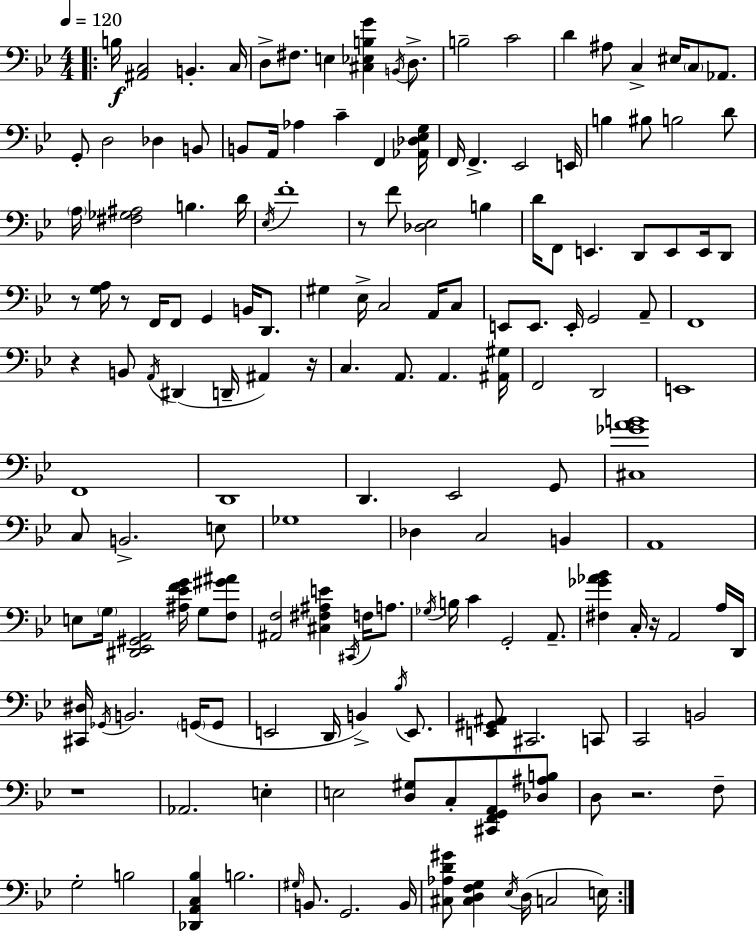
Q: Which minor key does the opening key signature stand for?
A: G minor